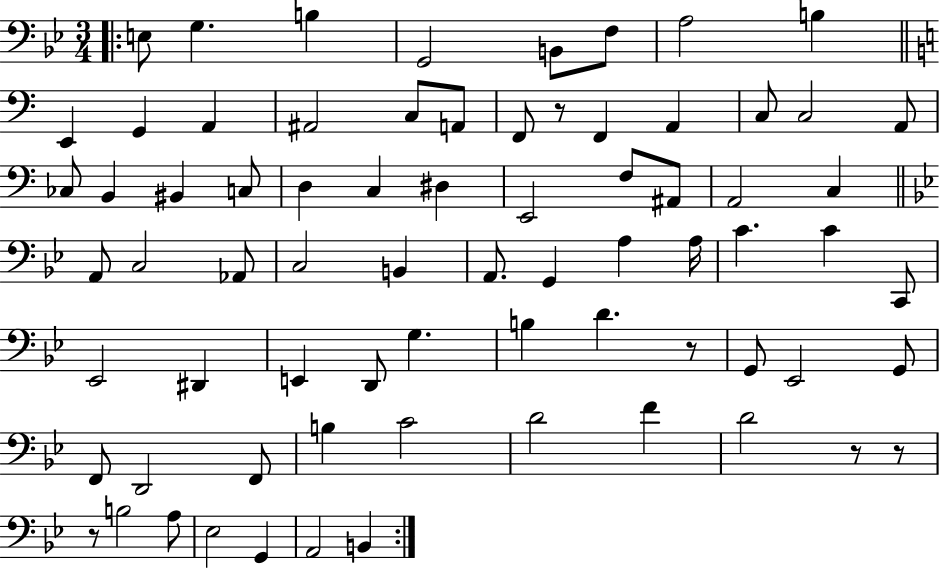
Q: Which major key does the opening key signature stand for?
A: Bb major